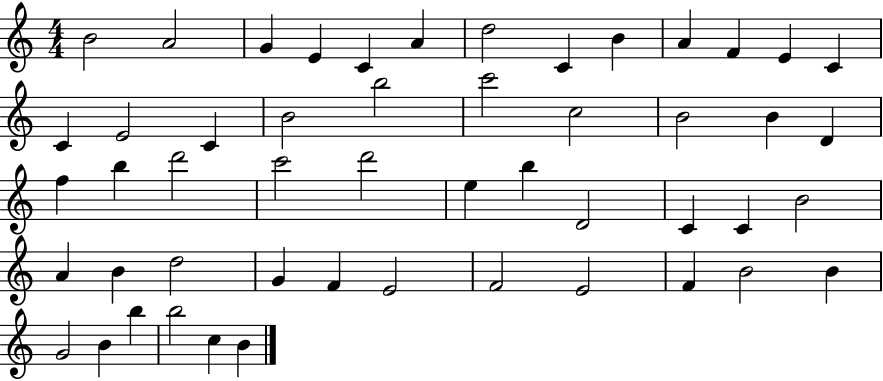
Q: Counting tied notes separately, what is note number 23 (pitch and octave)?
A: D4